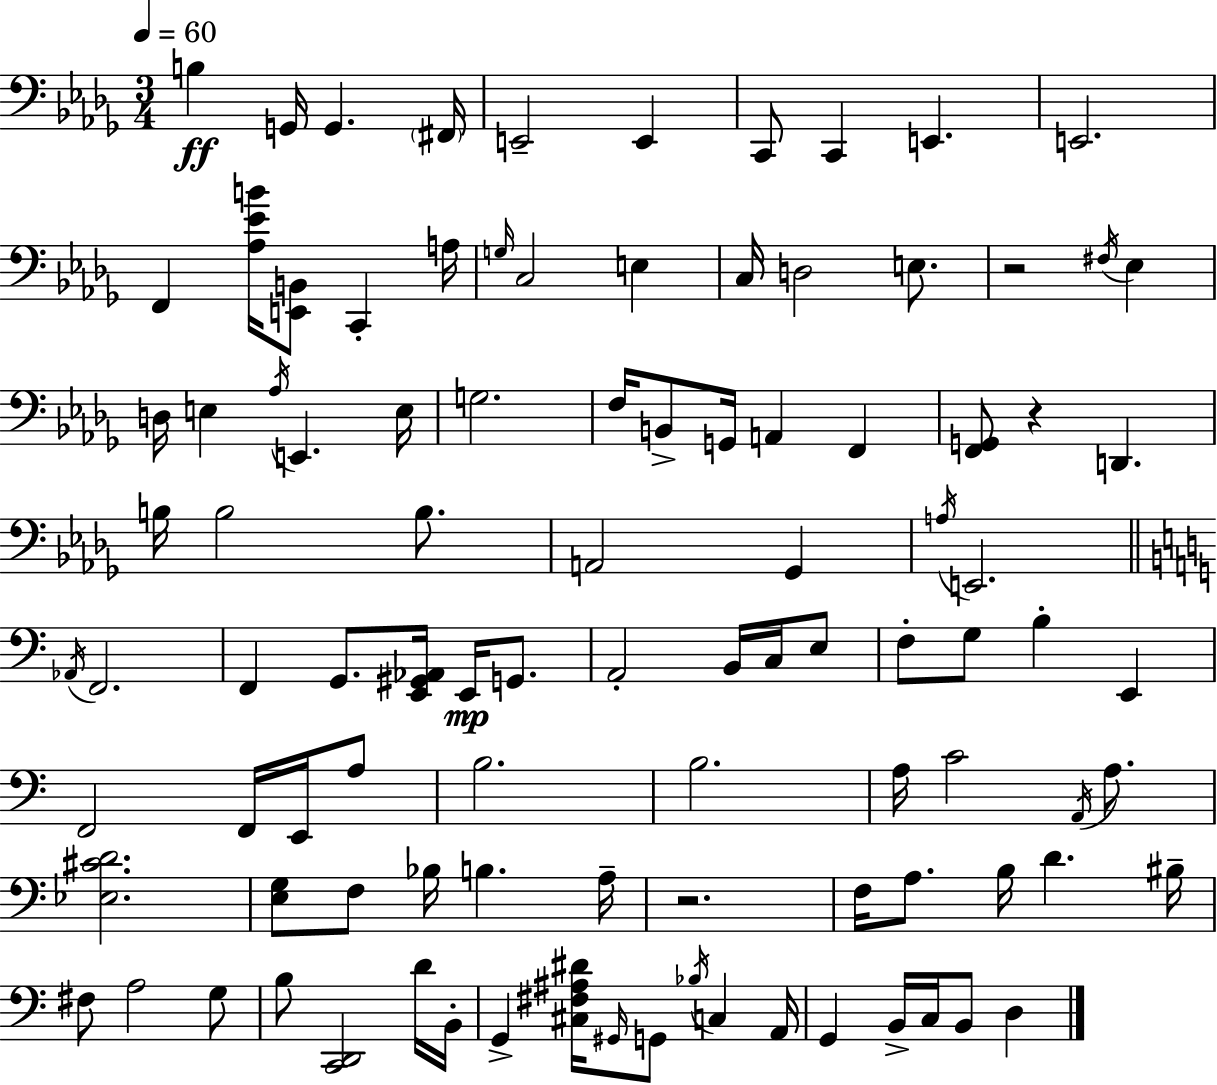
X:1
T:
M:3/4
L:1/8
Q:1/4=60
K:Bbm clef=bass
!ff!=B,2 =G,,/2 =G,,3 ^F,,/2 | !tenuto!=E,,4 =E,,2 | C,, C,,2 =E,,3 | =E,,6 |
F,,2 [A,E=B]/2 [=E,,=B,,] .C,,2 =A,/2 | {=G,/2} C,4 =E,2 | C,/2 =D,4 =E,3/2 | z4 {/^F,/2} E,2 |
=D,/2 =E,2 {/A,/2} =E,,3 =E,/2 | =G,6 | F,/2 !accent!=B,, =G,,/2 =A,,2 F,,2 | [F,,=G,,] z2 =D,,3 |
=B,/2 =B,4 =B,3/2 | =A,,4 G,,2 | {/=A,/2} =E,,6 ||
K:C clef=bass
{/_A,,/2} F,,6 | F,,2 G,,3/2 [E,,^G,,_A,,]/2 !mp!E,,/2 =G,,3/2 | .A,,4 B,,/2 C,/2 E, | .F, G, .B,2 E,,2 |
F,,4 F,,/2 E,,/2 A, | B,6 | B,6 | A,/2 C4 {/A,,/2} A,3/2 |
[_E,^CD]6 | [E,G,] F, _B,/2 =B,3 !tenuto!A,/2 | z6 | F,/2 A,3/2 B,/2 D3 !tenuto!^B,/2 |
^F, A,4 G, | B, [C,,D,,]4 D/2 .B,,/2 | !accent!G,,2 [^C,^F,^A,^D]/2 {^G,,/2} =G,, {/_B,/2} =C,2 =A,,/2 | G,,2 !accent!B,,/2 C,/2 B,, D,2 |]